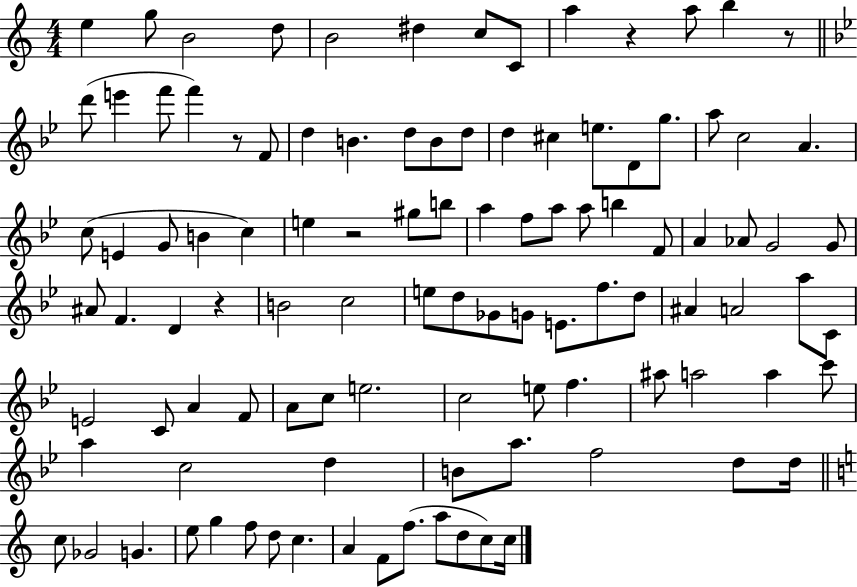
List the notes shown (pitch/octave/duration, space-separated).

E5/q G5/e B4/h D5/e B4/h D#5/q C5/e C4/e A5/q R/q A5/e B5/q R/e D6/e E6/q F6/e F6/q R/e F4/e D5/q B4/q. D5/e B4/e D5/e D5/q C#5/q E5/e. D4/e G5/e. A5/e C5/h A4/q. C5/e E4/q G4/e B4/q C5/q E5/q R/h G#5/e B5/e A5/q F5/e A5/e A5/e B5/q F4/e A4/q Ab4/e G4/h G4/e A#4/e F4/q. D4/q R/q B4/h C5/h E5/e D5/e Gb4/e G4/e E4/e. F5/e. D5/e A#4/q A4/h A5/e C4/e E4/h C4/e A4/q F4/e A4/e C5/e E5/h. C5/h E5/e F5/q. A#5/e A5/h A5/q C6/e A5/q C5/h D5/q B4/e A5/e. F5/h D5/e D5/s C5/e Gb4/h G4/q. E5/e G5/q F5/e D5/e C5/q. A4/q F4/e F5/e. A5/e D5/e C5/e C5/s